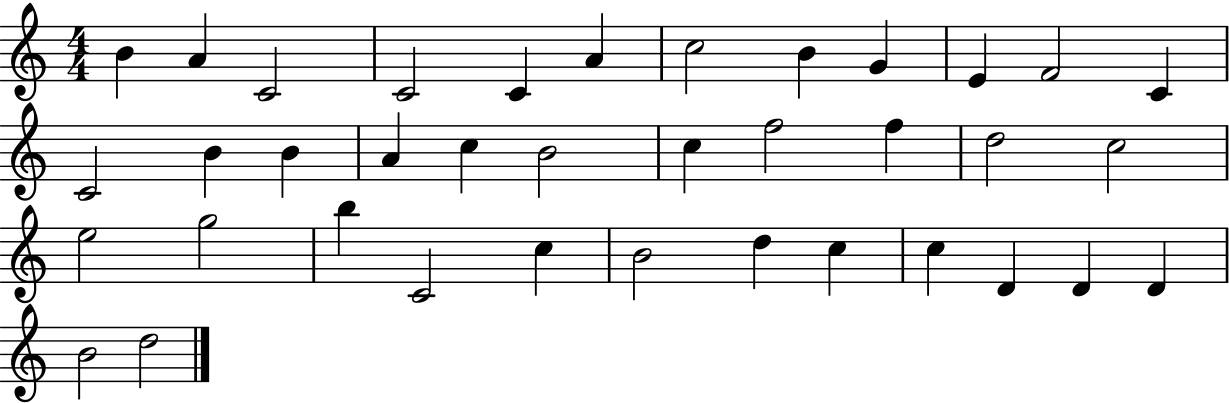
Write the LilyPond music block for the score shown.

{
  \clef treble
  \numericTimeSignature
  \time 4/4
  \key c \major
  b'4 a'4 c'2 | c'2 c'4 a'4 | c''2 b'4 g'4 | e'4 f'2 c'4 | \break c'2 b'4 b'4 | a'4 c''4 b'2 | c''4 f''2 f''4 | d''2 c''2 | \break e''2 g''2 | b''4 c'2 c''4 | b'2 d''4 c''4 | c''4 d'4 d'4 d'4 | \break b'2 d''2 | \bar "|."
}